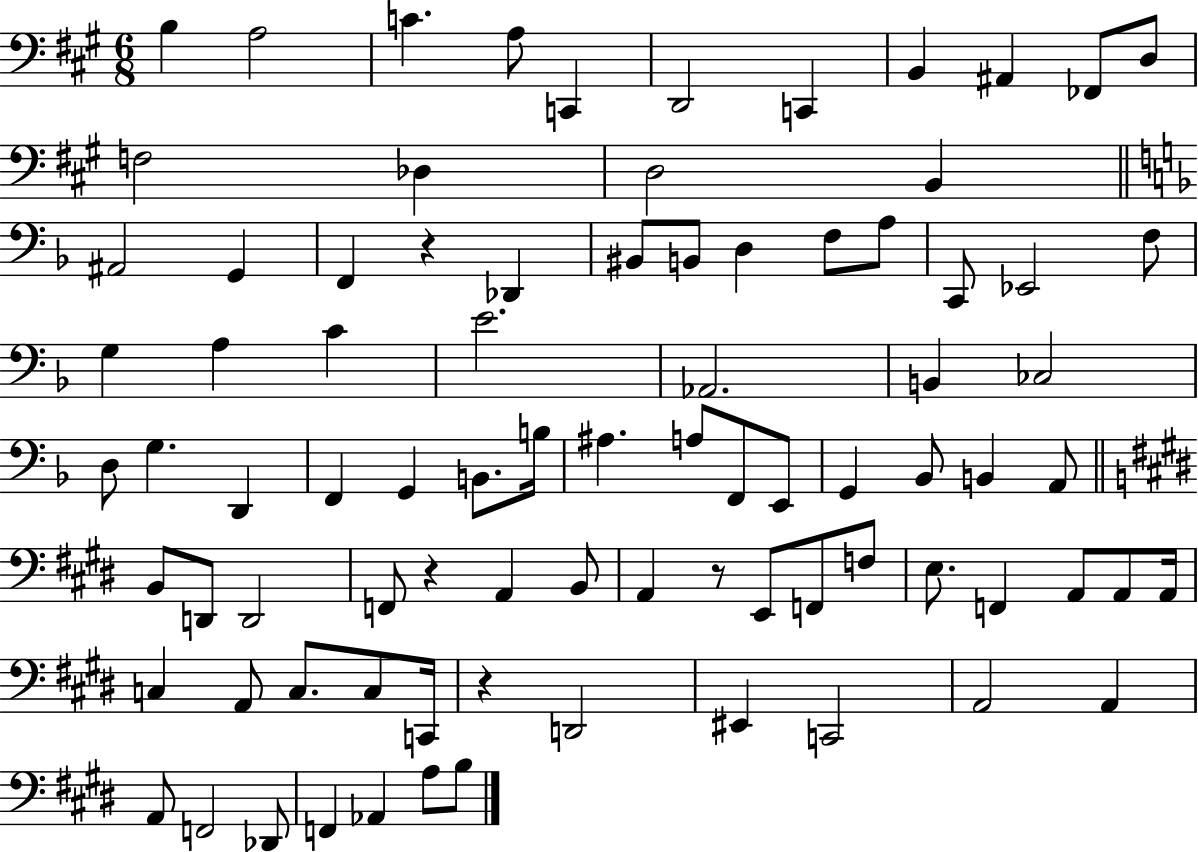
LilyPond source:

{
  \clef bass
  \numericTimeSignature
  \time 6/8
  \key a \major
  b4 a2 | c'4. a8 c,4 | d,2 c,4 | b,4 ais,4 fes,8 d8 | \break f2 des4 | d2 b,4 | \bar "||" \break \key f \major ais,2 g,4 | f,4 r4 des,4 | bis,8 b,8 d4 f8 a8 | c,8 ees,2 f8 | \break g4 a4 c'4 | e'2. | aes,2. | b,4 ces2 | \break d8 g4. d,4 | f,4 g,4 b,8. b16 | ais4. a8 f,8 e,8 | g,4 bes,8 b,4 a,8 | \break \bar "||" \break \key e \major b,8 d,8 d,2 | f,8 r4 a,4 b,8 | a,4 r8 e,8 f,8 f8 | e8. f,4 a,8 a,8 a,16 | \break c4 a,8 c8. c8 c,16 | r4 d,2 | eis,4 c,2 | a,2 a,4 | \break a,8 f,2 des,8 | f,4 aes,4 a8 b8 | \bar "|."
}